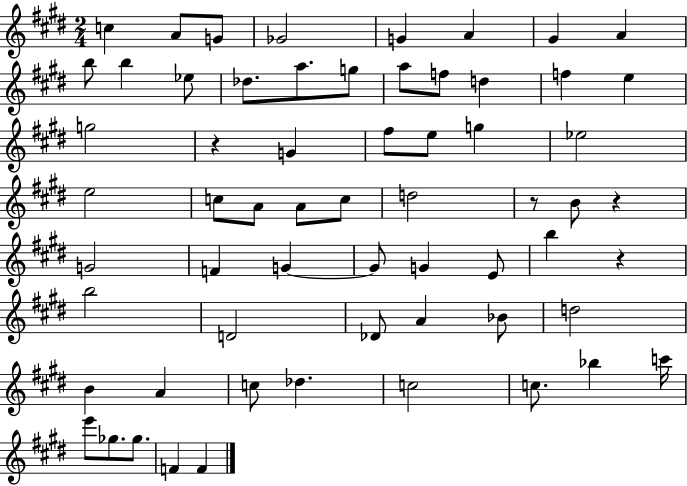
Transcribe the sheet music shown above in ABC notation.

X:1
T:
M:2/4
L:1/8
K:E
=c2 A =G | _G4 | =G2 A2 | G2 A2 |
b b2 _e | _d3/2 a3/2 =g | a =f =d2 | =f2 e2 |
=g4 | z2 =G2 | f e =g2 | _e4 |
e4 | =c A A =c | =d4 | z B z2 |
=G4 | =F2 =G2- | =G =G2 E | b2 z2 |
b4 | =D4 | _D A2 _B | =d4 |
B2 A2 | =c _d3 | =c4 | =c3/2 _b2 =c'/2 |
e' _g3/2 _g3/2 | =F2 =F2 |]